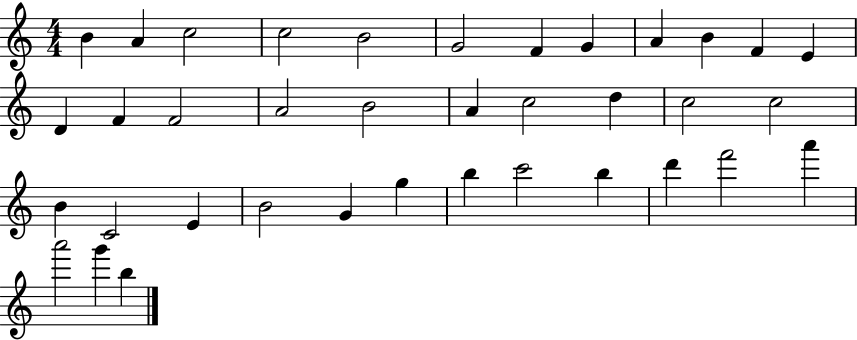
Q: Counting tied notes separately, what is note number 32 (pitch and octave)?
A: D6